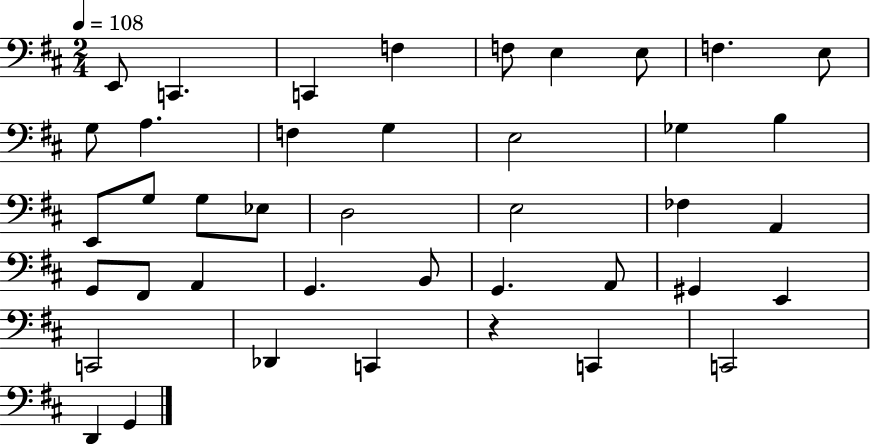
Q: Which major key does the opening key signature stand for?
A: D major